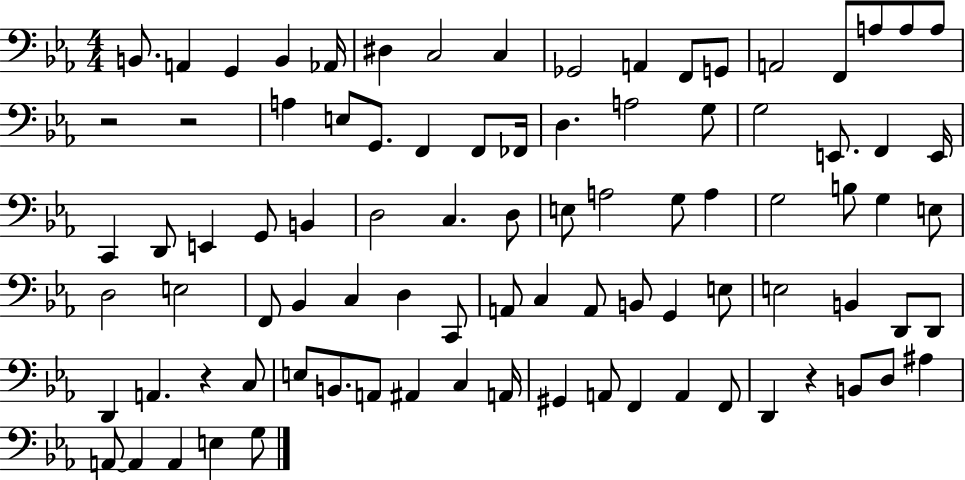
B2/e. A2/q G2/q B2/q Ab2/s D#3/q C3/h C3/q Gb2/h A2/q F2/e G2/e A2/h F2/e A3/e A3/e A3/e R/h R/h A3/q E3/e G2/e. F2/q F2/e Fb2/s D3/q. A3/h G3/e G3/h E2/e. F2/q E2/s C2/q D2/e E2/q G2/e B2/q D3/h C3/q. D3/e E3/e A3/h G3/e A3/q G3/h B3/e G3/q E3/e D3/h E3/h F2/e Bb2/q C3/q D3/q C2/e A2/e C3/q A2/e B2/e G2/q E3/e E3/h B2/q D2/e D2/e D2/q A2/q. R/q C3/e E3/e B2/e. A2/e A#2/q C3/q A2/s G#2/q A2/e F2/q A2/q F2/e D2/q R/q B2/e D3/e A#3/q A2/e A2/q A2/q E3/q G3/e